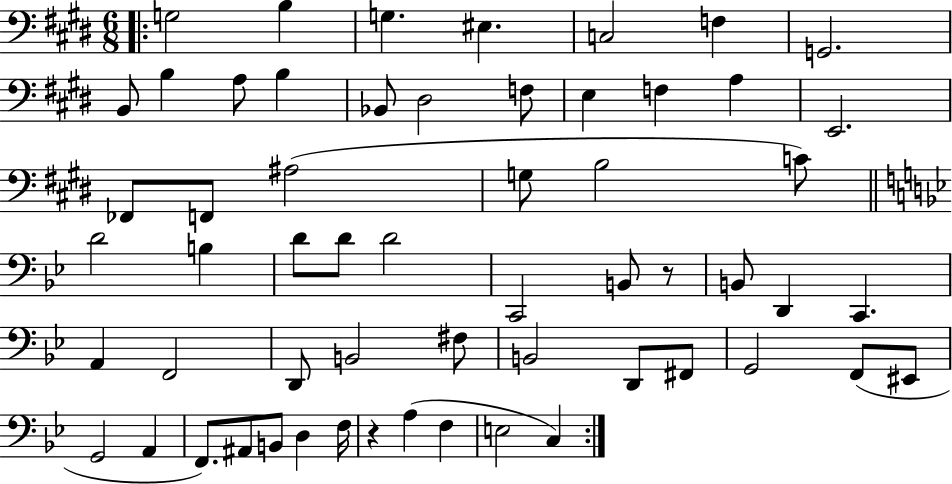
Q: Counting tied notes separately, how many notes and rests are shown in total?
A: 58